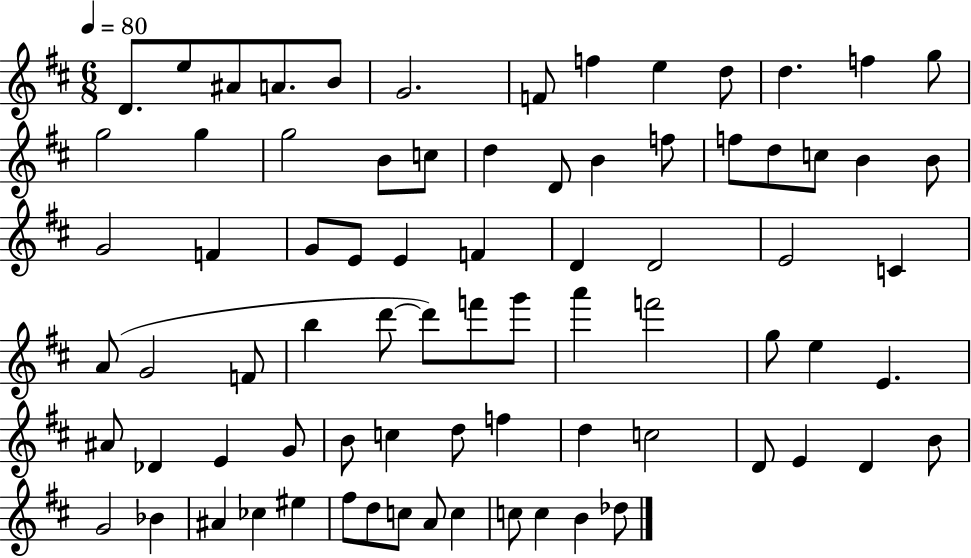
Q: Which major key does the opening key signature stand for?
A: D major